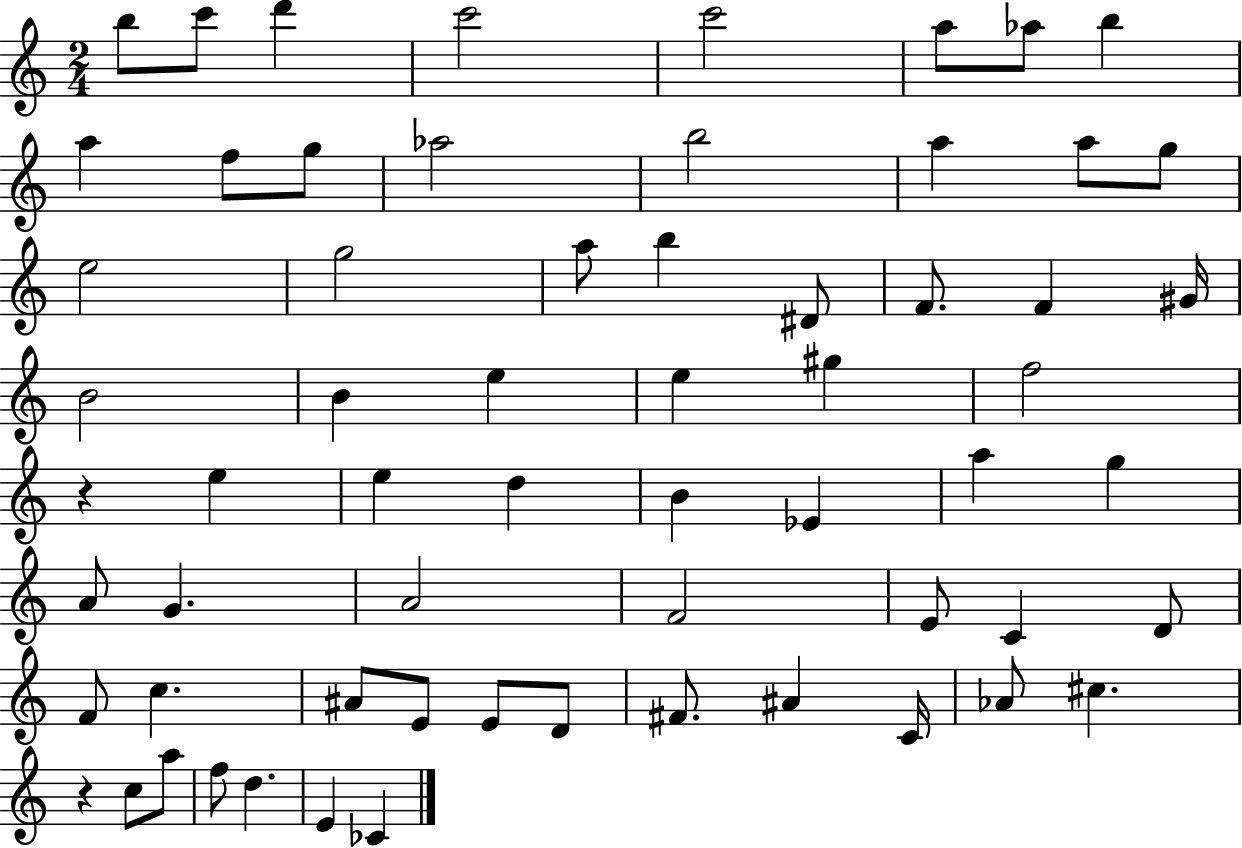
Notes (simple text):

B5/e C6/e D6/q C6/h C6/h A5/e Ab5/e B5/q A5/q F5/e G5/e Ab5/h B5/h A5/q A5/e G5/e E5/h G5/h A5/e B5/q D#4/e F4/e. F4/q G#4/s B4/h B4/q E5/q E5/q G#5/q F5/h R/q E5/q E5/q D5/q B4/q Eb4/q A5/q G5/q A4/e G4/q. A4/h F4/h E4/e C4/q D4/e F4/e C5/q. A#4/e E4/e E4/e D4/e F#4/e. A#4/q C4/s Ab4/e C#5/q. R/q C5/e A5/e F5/e D5/q. E4/q Cb4/q